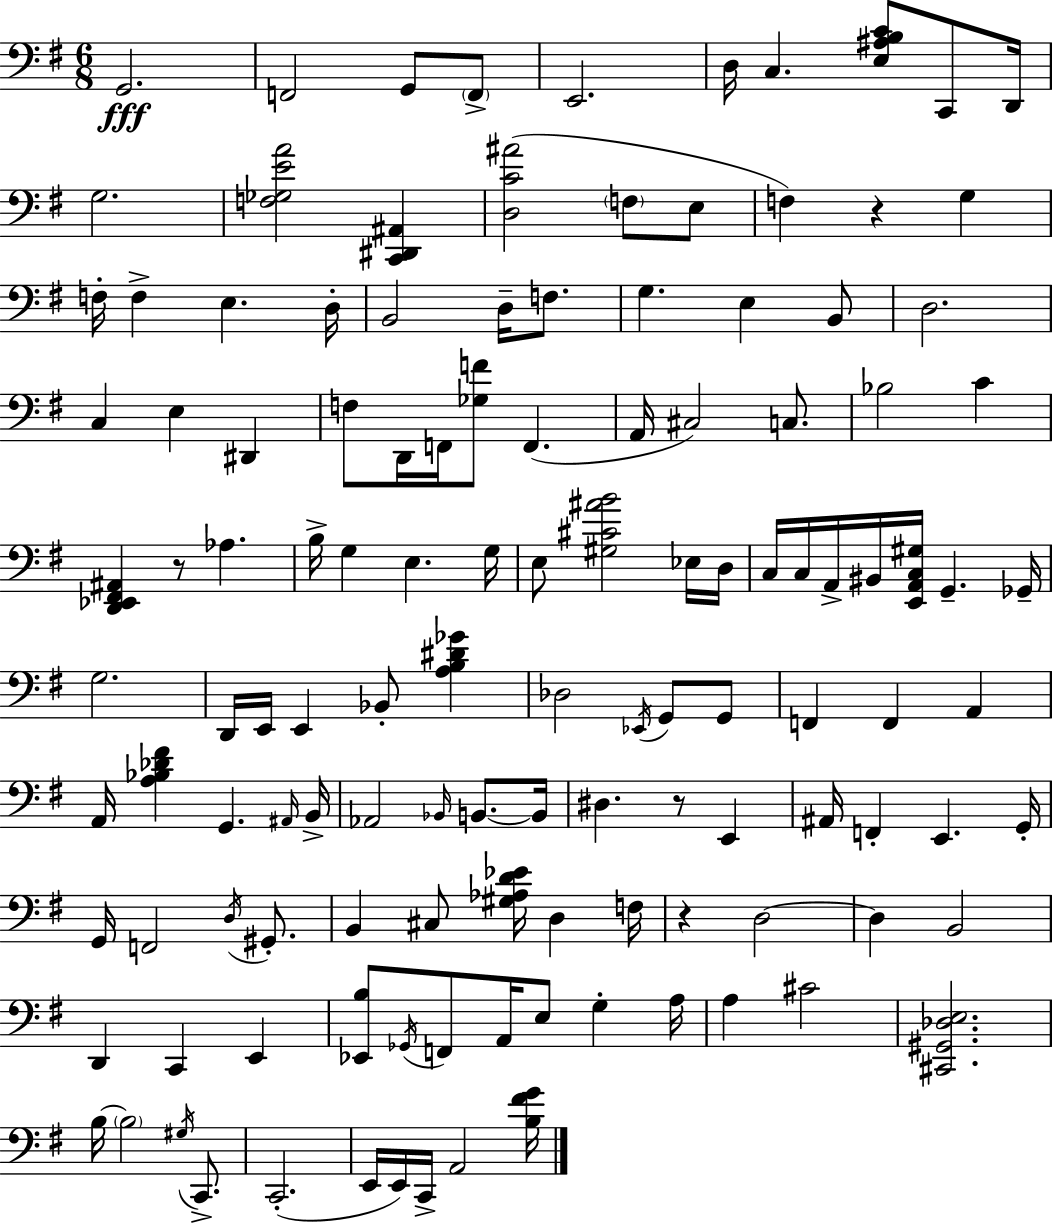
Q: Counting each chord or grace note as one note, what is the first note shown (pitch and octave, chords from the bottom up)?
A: G2